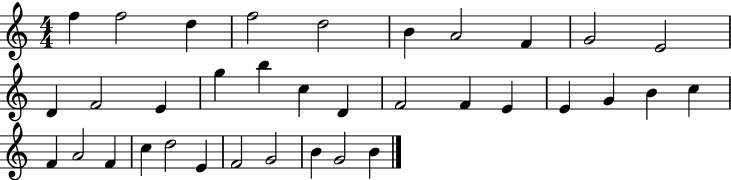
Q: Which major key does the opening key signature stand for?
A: C major